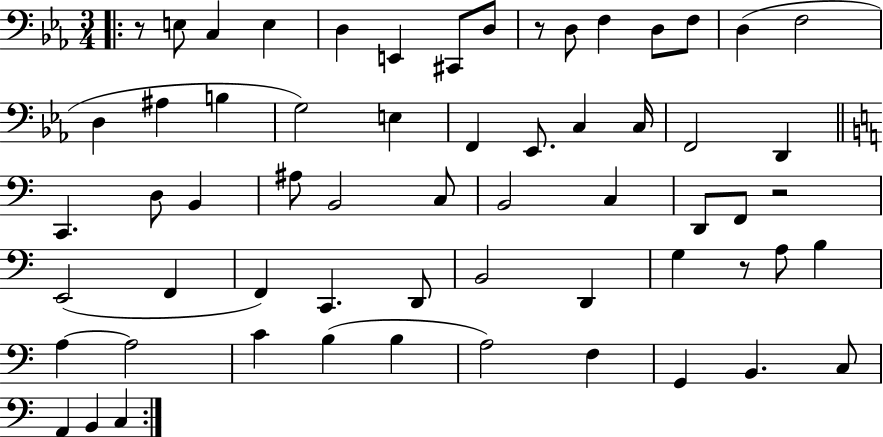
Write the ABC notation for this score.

X:1
T:
M:3/4
L:1/8
K:Eb clef=bass
|: z =E, C,2 =E,2 | D,2 =E,,2 ^C,, D, | z D, F,2 D, F, | (D,2 F,4 |
D,2 ^A,2 =B,2 | G,4) =E,2 | F,,2 E,,3/2 C,2 C,/2 | F,,4 D,,2 ||
K:Am clef=bass
C,,3 D, B,,2 | ^A, B,,4 C, | B,,4 C,2 | D,, F,, z4 |
(E,,4 F,,2 | F,,2) C,,3 D,, | B,,4 D,,2 | G,2 z A, B,2 |
A,2- A,4 | C2 (B,2 B,2 | A,4) F,2 | G,,2 B,,3 C, |
A,,2 B,,2 C,2 :|